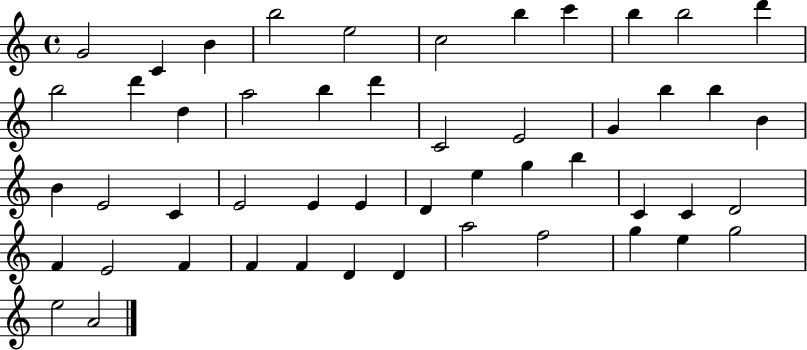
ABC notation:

X:1
T:
M:C
L:1/8
K:C
G4 C2 B2 | b4 e4 | c4 b2 c'2 | b2 b4 d'2 |
b4 d'2 d2 | a4 b2 d'2 | C4 E4 | G2 b2 b2 B2 |
B2 E4 C2 | E4 E2 E2 | D2 e2 g2 b2 | C2 C2 D4 |
F2 E4 F2 | F2 F2 D2 D2 | a4 f4 | g2 e2 g4 |
e4 A4 |]